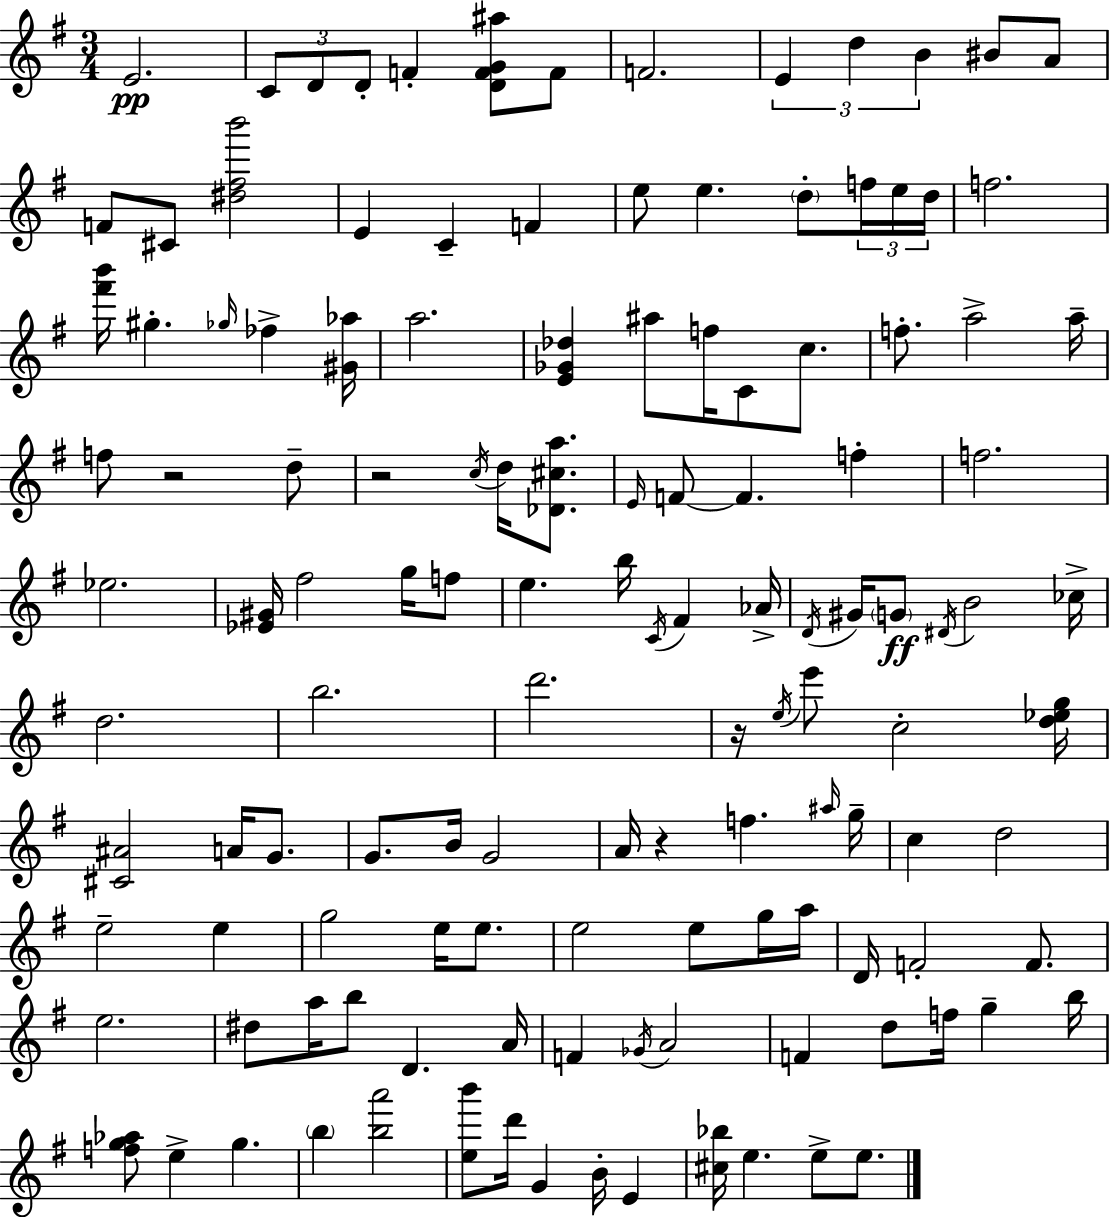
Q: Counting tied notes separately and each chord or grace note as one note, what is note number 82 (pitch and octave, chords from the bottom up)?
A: A#5